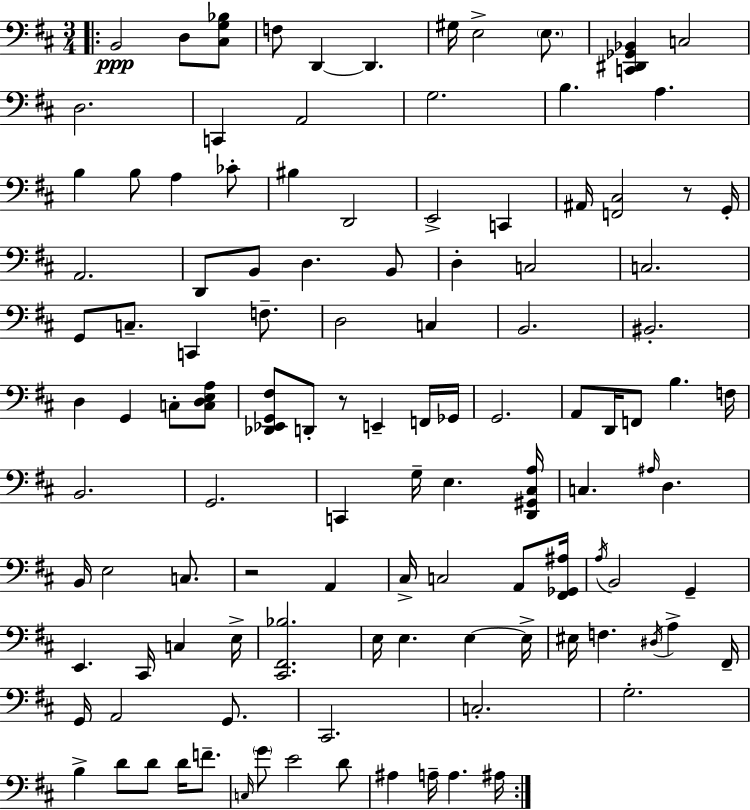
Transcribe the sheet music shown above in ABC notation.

X:1
T:
M:3/4
L:1/8
K:D clef=bass
|: !ppp!B,,4 D, [C,G,_B,] | =F, D,,2- D,,3 | ^G,/2 !accent!E,4 E,3/2 | [=C,,^D,,_G,,_B,,]2 =C,4 |
D,6 | =C,,2 A,,4 | G,6 | B,3 A,3 |
B,2 B, A,2 ._C | ^B,2 D,,4 | !accent!E,,4 =C,,2 | ^A,,/2 [=F,,C,]4 z .G,,/2 |
A,,6 | D,, B,, D,3 B,, | .D,2 =C,4 | =C,6 |
G,, !tenuto!=C,3/2 =C,,2 !tenuto!=F,3/2 | D,4 =C,2 | B,,6 | .^B,,6 |
D,2 G,,2 .=C, [=C,D,E,A,] | [_D,,_E,,G,,F,] .=D,, z !tenuto!=E,,2 =F,,/2 _G,,/2 | G,,6 | A,, D,,/2 =F,, B,3 =F,/2 |
B,,6 | G,,6 | =C,,2 !tenuto!G,/2 E,3 [D,,^G,,^C,A,]/2 | =C,3 {^A,/2} D,3 |
B,,/2 E,4 =C,3/2 | z4 A,,2 | !accent!C,/2 =C,4 A,, [F,,_G,,^A,]/2 | {/A,/2} B,,4 !tenuto!G,,2 |
E,,3 C,,/2 =C,2 !accent!E,/2 | [C,,F,,_B,]6 | E,/2 E,3 E,2- !accent!E,/2 | ^E,/2 =F,3 {/^D,/2} !accent!A,2 !tenuto!^F,,/2 |
G,,/2 A,,4 G,,3/2 | C,,6 | .=C,6 | .G,6 |
!accent!B,2 D D D/2 !tenuto!=F3/2 | {=C,/2} G E4 D | ^A,2 !tenuto!=A,/2 =A,3 ^A,/2 :|